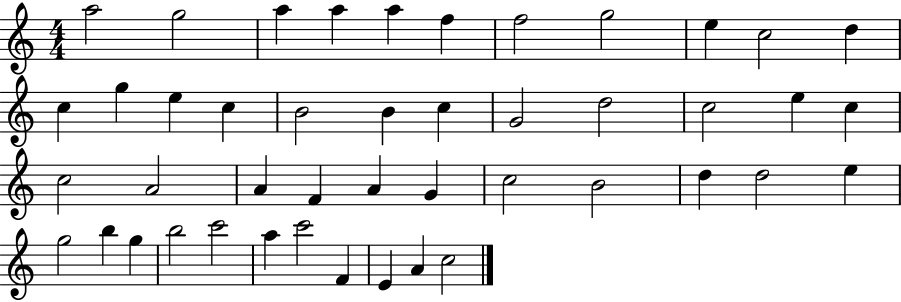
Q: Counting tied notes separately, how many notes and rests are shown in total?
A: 45